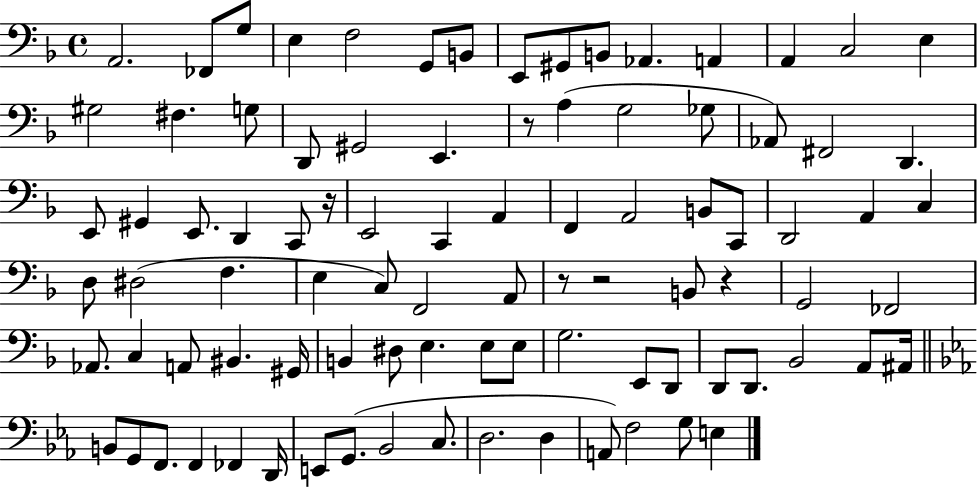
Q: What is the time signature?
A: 4/4